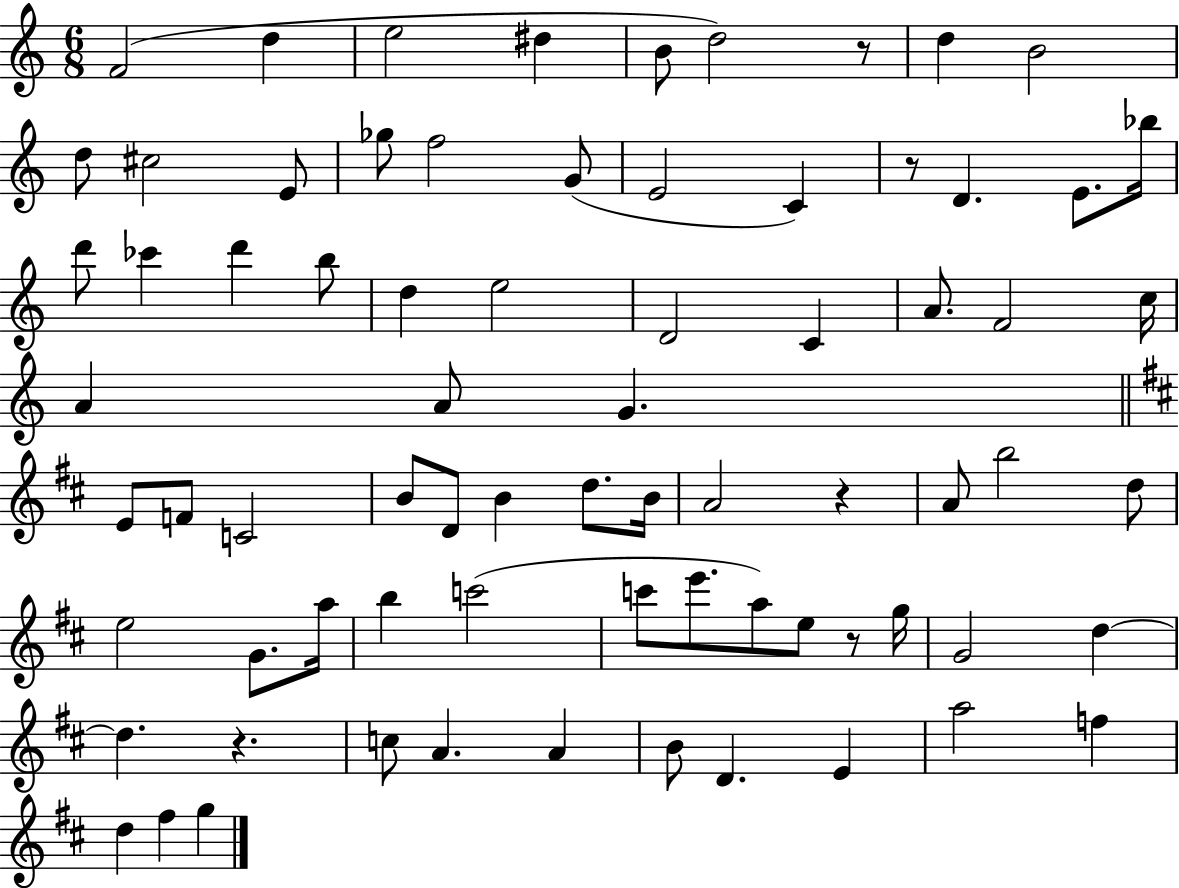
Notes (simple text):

F4/h D5/q E5/h D#5/q B4/e D5/h R/e D5/q B4/h D5/e C#5/h E4/e Gb5/e F5/h G4/e E4/h C4/q R/e D4/q. E4/e. Bb5/s D6/e Cb6/q D6/q B5/e D5/q E5/h D4/h C4/q A4/e. F4/h C5/s A4/q A4/e G4/q. E4/e F4/e C4/h B4/e D4/e B4/q D5/e. B4/s A4/h R/q A4/e B5/h D5/e E5/h G4/e. A5/s B5/q C6/h C6/e E6/e. A5/e E5/e R/e G5/s G4/h D5/q D5/q. R/q. C5/e A4/q. A4/q B4/e D4/q. E4/q A5/h F5/q D5/q F#5/q G5/q